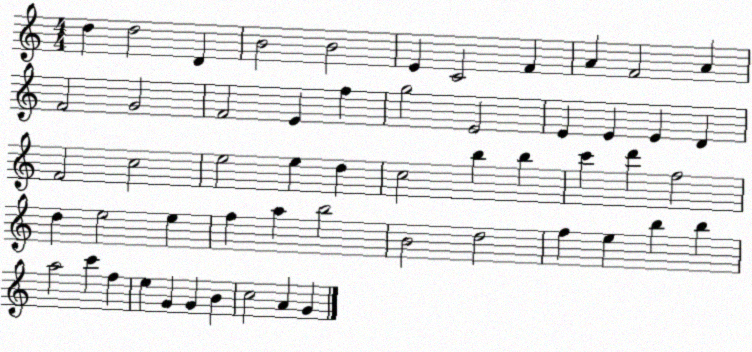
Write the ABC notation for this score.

X:1
T:
M:4/4
L:1/8
K:C
d2 d4 D2 | B4 B4 | E2 C4 F2 | A2 F4 A2 |
F4 G4 | F4 E2 f2 | g4 E4 | E2 E2 E2 D2 |
F4 c4 | e4 e2 d2 | c4 b2 b2 | c'2 d'2 f4 |
d2 e4 e2 | f2 a2 b4 | B4 d4 | f2 e2 b2 b2 |
a4 c'2 f2 | e2 G2 G2 B2 | c4 A2 G2 |]